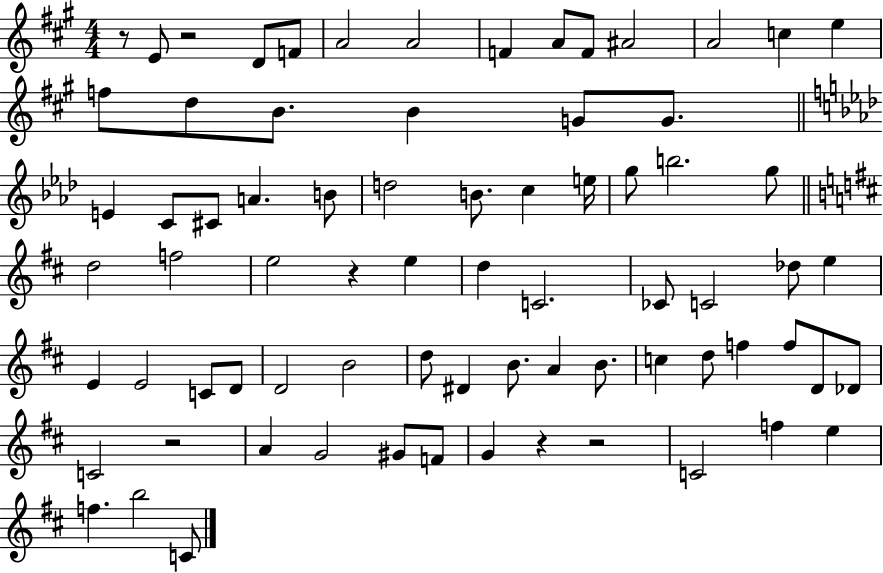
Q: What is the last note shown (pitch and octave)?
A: C4